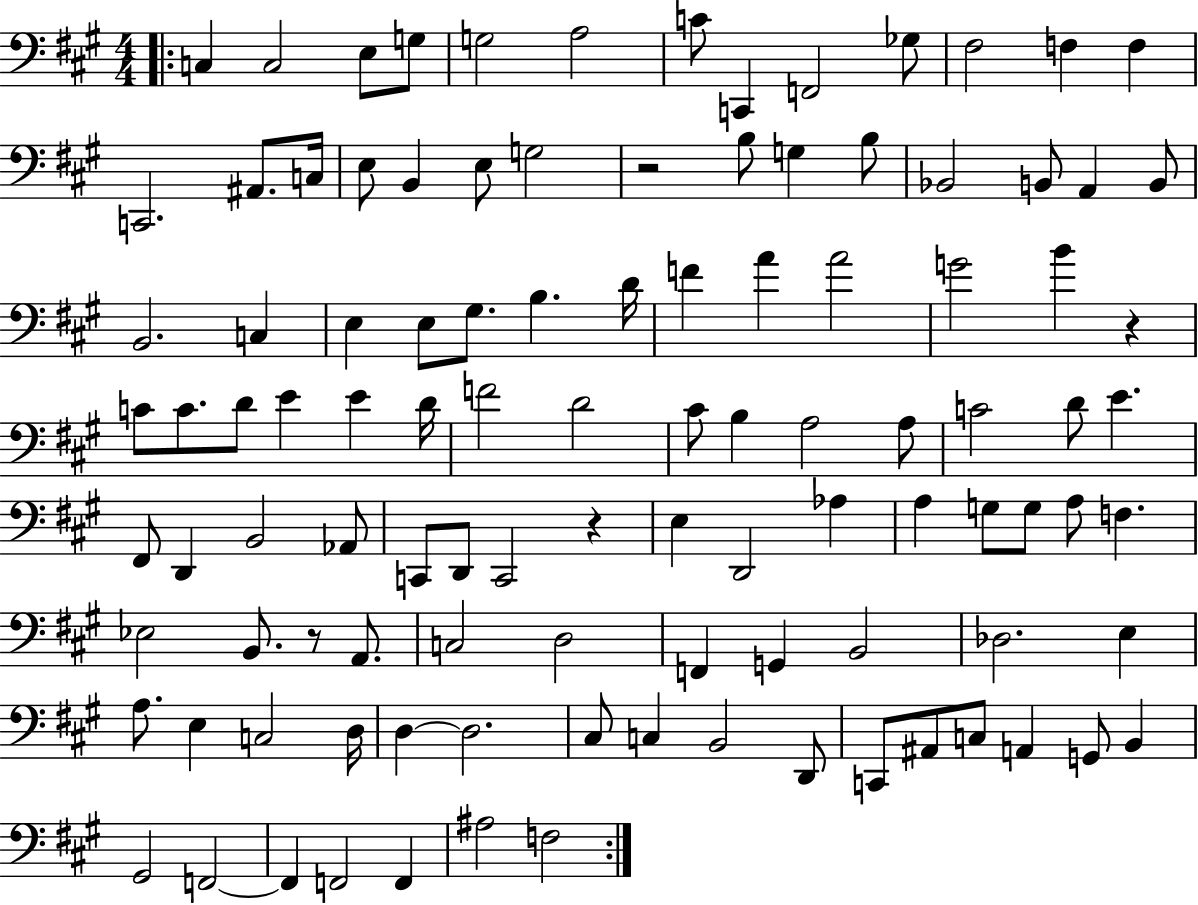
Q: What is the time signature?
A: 4/4